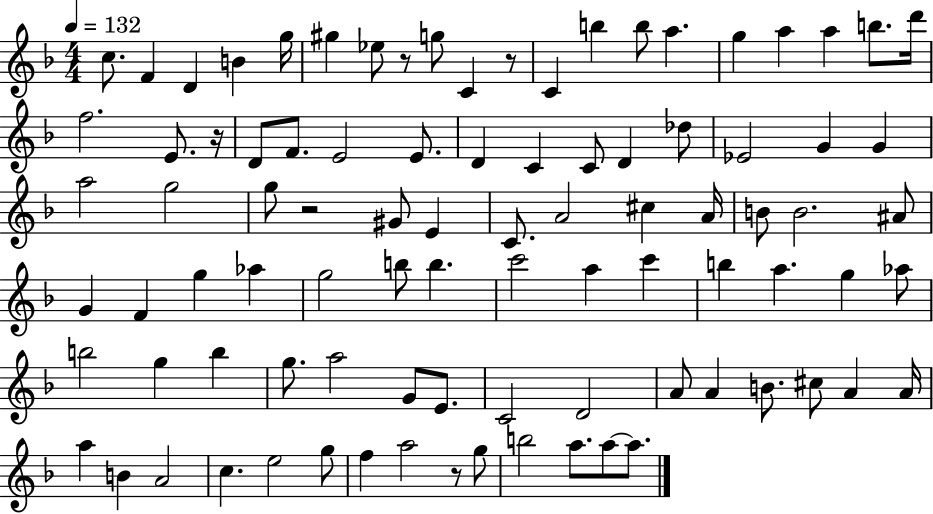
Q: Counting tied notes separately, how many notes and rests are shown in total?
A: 91